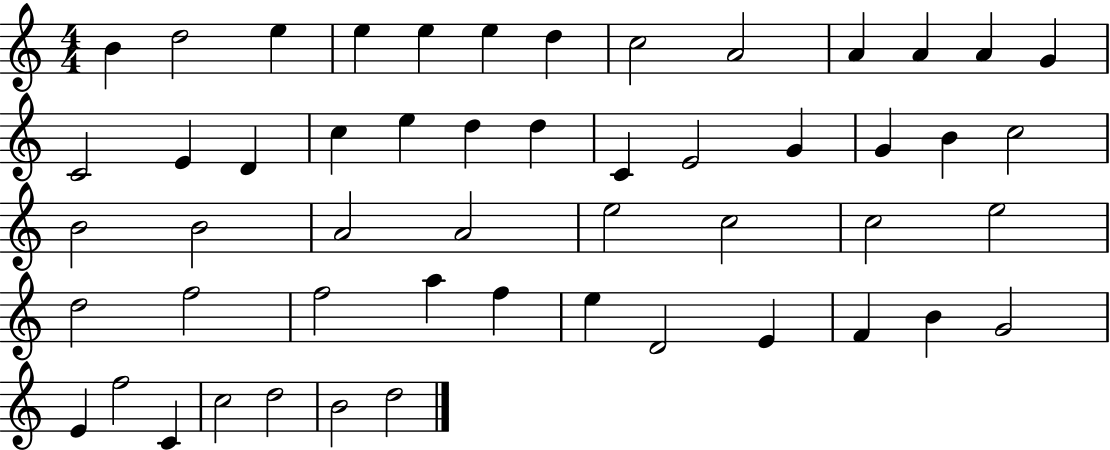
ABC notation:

X:1
T:
M:4/4
L:1/8
K:C
B2 d4 e2 | e2 e2 e2 d2 | c4 A4 | A2 A2 A2 G2 |
C4 E2 D2 | c2 e2 d2 d2 | C2 E4 G2 | G2 B2 c4 |
B4 B4 | A4 A4 | e4 c4 | c4 e4 |
d4 f4 | f4 a2 f2 | e2 D4 E2 | F2 B2 G4 |
E2 f4 C2 | c4 d4 | B4 d4 |]